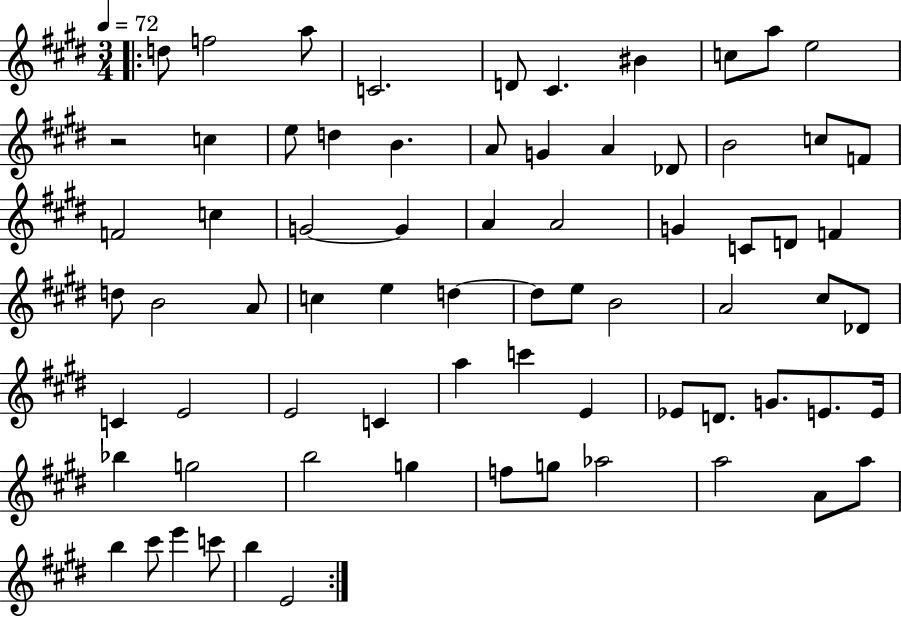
D5/e F5/h A5/e C4/h. D4/e C#4/q. B#4/q C5/e A5/e E5/h R/h C5/q E5/e D5/q B4/q. A4/e G4/q A4/q Db4/e B4/h C5/e F4/e F4/h C5/q G4/h G4/q A4/q A4/h G4/q C4/e D4/e F4/q D5/e B4/h A4/e C5/q E5/q D5/q D5/e E5/e B4/h A4/h C#5/e Db4/e C4/q E4/h E4/h C4/q A5/q C6/q E4/q Eb4/e D4/e. G4/e. E4/e. E4/s Bb5/q G5/h B5/h G5/q F5/e G5/e Ab5/h A5/h A4/e A5/e B5/q C#6/e E6/q C6/e B5/q E4/h